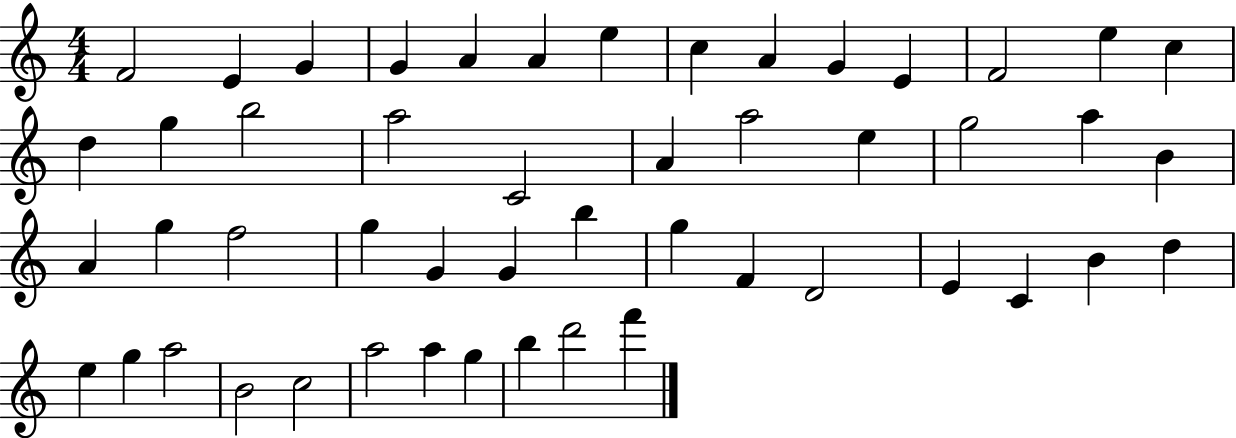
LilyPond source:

{
  \clef treble
  \numericTimeSignature
  \time 4/4
  \key c \major
  f'2 e'4 g'4 | g'4 a'4 a'4 e''4 | c''4 a'4 g'4 e'4 | f'2 e''4 c''4 | \break d''4 g''4 b''2 | a''2 c'2 | a'4 a''2 e''4 | g''2 a''4 b'4 | \break a'4 g''4 f''2 | g''4 g'4 g'4 b''4 | g''4 f'4 d'2 | e'4 c'4 b'4 d''4 | \break e''4 g''4 a''2 | b'2 c''2 | a''2 a''4 g''4 | b''4 d'''2 f'''4 | \break \bar "|."
}